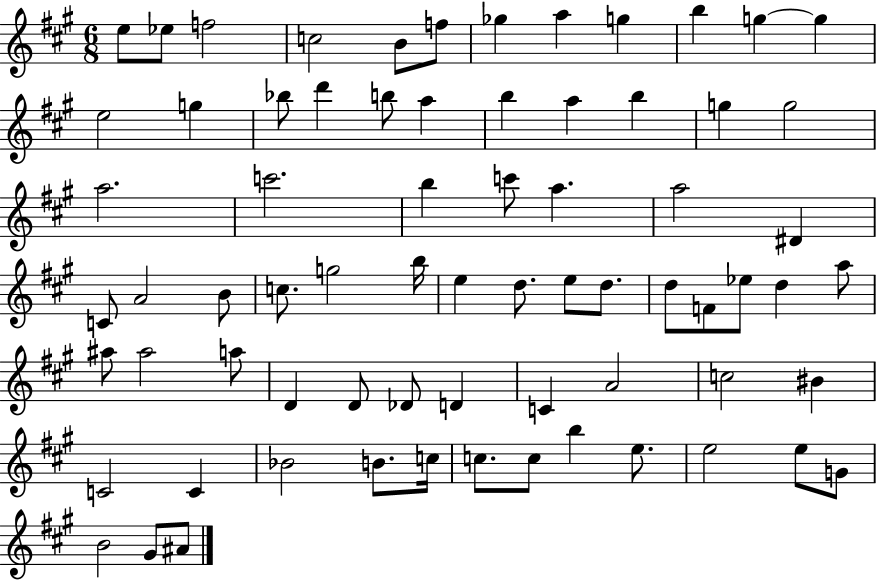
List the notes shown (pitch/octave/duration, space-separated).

E5/e Eb5/e F5/h C5/h B4/e F5/e Gb5/q A5/q G5/q B5/q G5/q G5/q E5/h G5/q Bb5/e D6/q B5/e A5/q B5/q A5/q B5/q G5/q G5/h A5/h. C6/h. B5/q C6/e A5/q. A5/h D#4/q C4/e A4/h B4/e C5/e. G5/h B5/s E5/q D5/e. E5/e D5/e. D5/e F4/e Eb5/e D5/q A5/e A#5/e A#5/h A5/e D4/q D4/e Db4/e D4/q C4/q A4/h C5/h B#4/q C4/h C4/q Bb4/h B4/e. C5/s C5/e. C5/e B5/q E5/e. E5/h E5/e G4/e B4/h G#4/e A#4/e